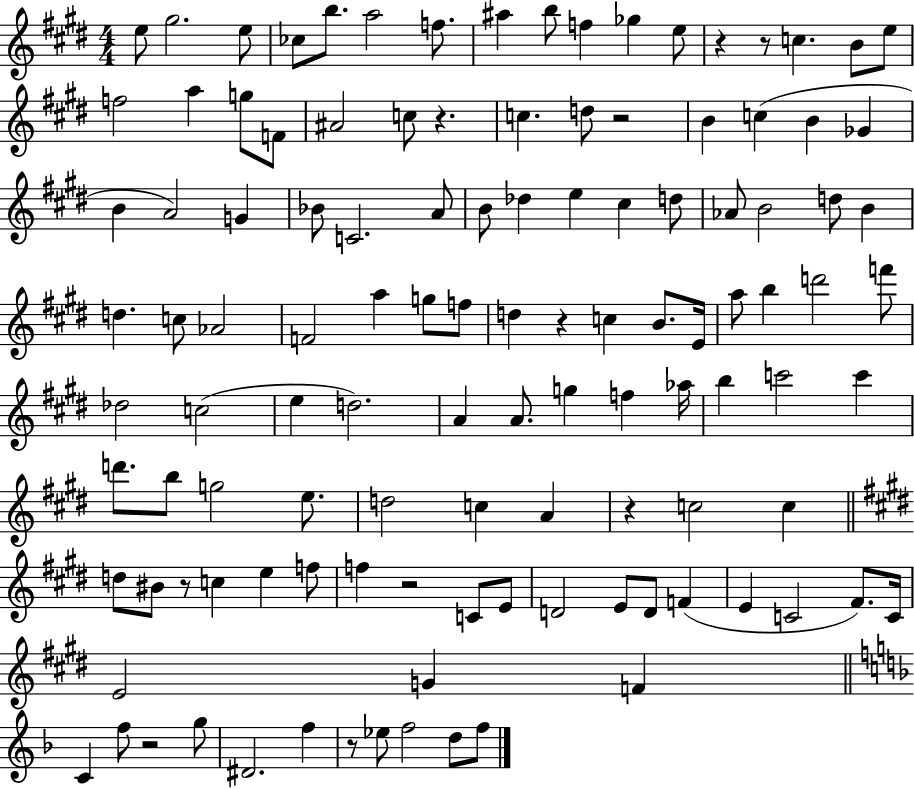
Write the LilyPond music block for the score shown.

{
  \clef treble
  \numericTimeSignature
  \time 4/4
  \key e \major
  e''8 gis''2. e''8 | ces''8 b''8. a''2 f''8. | ais''4 b''8 f''4 ges''4 e''8 | r4 r8 c''4. b'8 e''8 | \break f''2 a''4 g''8 f'8 | ais'2 c''8 r4. | c''4. d''8 r2 | b'4 c''4( b'4 ges'4 | \break b'4 a'2) g'4 | bes'8 c'2. a'8 | b'8 des''4 e''4 cis''4 d''8 | aes'8 b'2 d''8 b'4 | \break d''4. c''8 aes'2 | f'2 a''4 g''8 f''8 | d''4 r4 c''4 b'8. e'16 | a''8 b''4 d'''2 f'''8 | \break des''2 c''2( | e''4 d''2.) | a'4 a'8. g''4 f''4 aes''16 | b''4 c'''2 c'''4 | \break d'''8. b''8 g''2 e''8. | d''2 c''4 a'4 | r4 c''2 c''4 | \bar "||" \break \key e \major d''8 bis'8 r8 c''4 e''4 f''8 | f''4 r2 c'8 e'8 | d'2 e'8 d'8 f'4( | e'4 c'2 fis'8.) c'16 | \break e'2 g'4 f'4 | \bar "||" \break \key d \minor c'4 f''8 r2 g''8 | dis'2. f''4 | r8 ees''8 f''2 d''8 f''8 | \bar "|."
}